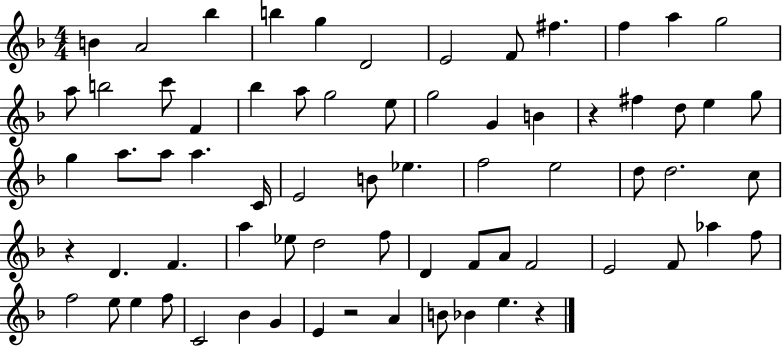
B4/q A4/h Bb5/q B5/q G5/q D4/h E4/h F4/e F#5/q. F5/q A5/q G5/h A5/e B5/h C6/e F4/q Bb5/q A5/e G5/h E5/e G5/h G4/q B4/q R/q F#5/q D5/e E5/q G5/e G5/q A5/e. A5/e A5/q. C4/s E4/h B4/e Eb5/q. F5/h E5/h D5/e D5/h. C5/e R/q D4/q. F4/q. A5/q Eb5/e D5/h F5/e D4/q F4/e A4/e F4/h E4/h F4/e Ab5/q F5/e F5/h E5/e E5/q F5/e C4/h Bb4/q G4/q E4/q R/h A4/q B4/e Bb4/q E5/q. R/q